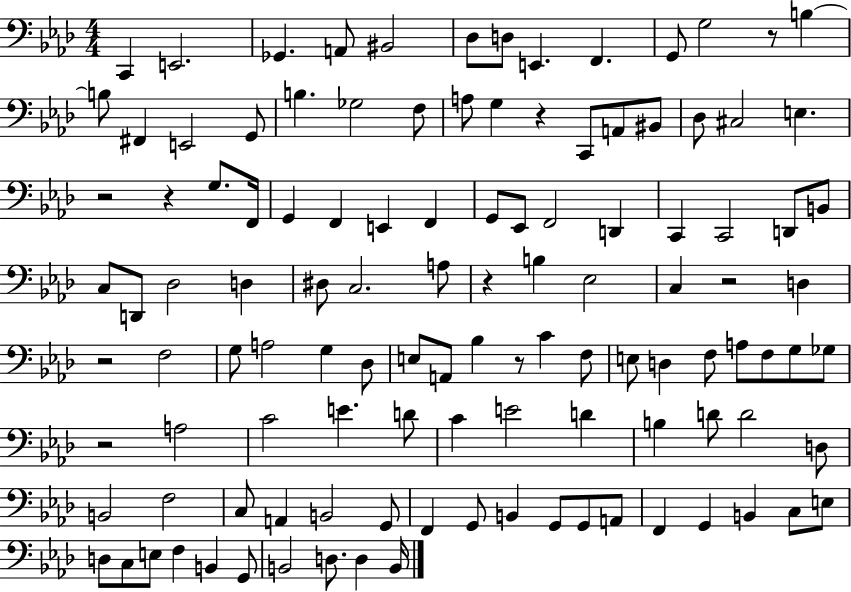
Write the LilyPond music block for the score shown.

{
  \clef bass
  \numericTimeSignature
  \time 4/4
  \key aes \major
  c,4 e,2. | ges,4. a,8 bis,2 | des8 d8 e,4. f,4. | g,8 g2 r8 b4~ | \break b8 fis,4 e,2 g,8 | b4. ges2 f8 | a8 g4 r4 c,8 a,8 bis,8 | des8 cis2 e4. | \break r2 r4 g8. f,16 | g,4 f,4 e,4 f,4 | g,8 ees,8 f,2 d,4 | c,4 c,2 d,8 b,8 | \break c8 d,8 des2 d4 | dis8 c2. a8 | r4 b4 ees2 | c4 r2 d4 | \break r2 f2 | g8 a2 g4 des8 | e8 a,8 bes4 r8 c'4 f8 | e8 d4 f8 a8 f8 g8 ges8 | \break r2 a2 | c'2 e'4. d'8 | c'4 e'2 d'4 | b4 d'8 d'2 d8 | \break b,2 f2 | c8 a,4 b,2 g,8 | f,4 g,8 b,4 g,8 g,8 a,8 | f,4 g,4 b,4 c8 e8 | \break d8 c8 e8 f4 b,4 g,8 | b,2 d8. d4 b,16 | \bar "|."
}